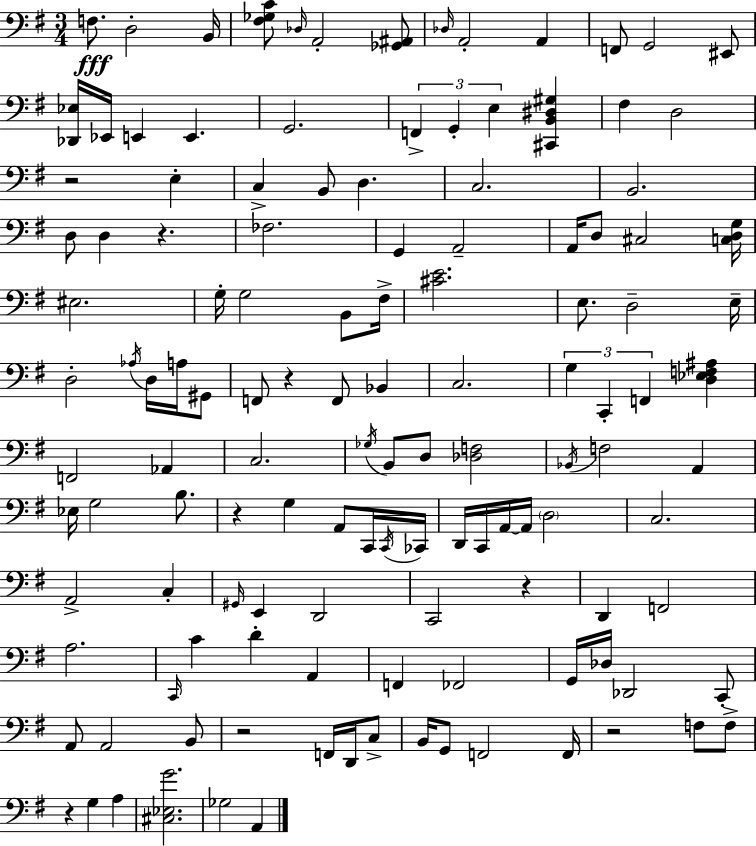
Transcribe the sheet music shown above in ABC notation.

X:1
T:
M:3/4
L:1/8
K:G clef=bass
!fff!=F,3/2 .D,4 B,,/2 | [F,_G,C] {_D,/2} .A,,4 [_G,,^A,,] | {_D,/2} .A,,4 A,,2 | =F,, G,,4 ^E,, |
[_D,,_E,]/2 _E,,/2 =E,,2 =E,,3 | G,,6 | (3!accent!=F,,2 .G,,2 E,2 [^C,,B,,^D,^G,]2 | F,2 D,4 |
z4 .E,2 | !accent!C,2 B,, D,3 | C,6 | B,,6 |
D, D,2 z3 | _F,6 | G,,2 !tenuto!A,,4 | A,,/2 D, ^C,4 [=C,D,G,]/2 |
^E,6 | .G,/2 G,4 B,, !accent!F,/2 | [^CE]6 | E,3/2 !tenuto!D,4 !tenuto!E,/2 |
.D,4 {/_A,/2} D,/2 =A,/2 ^G,, | =F,, z2 =F,, _B,,2 | C,6 | (3G,2 .C,,2 =F,,2 [D,_E,=F,^A,]2 |
=F,,4 _A,,2 | C,6 | {/_G,/2} B,, D, [_D,=F,]4 | {/_B,,/2} =F,4 A,,2 |
_E,/2 G,4 B,3/2 | z2 G,2 A,, C,,/2 {/C,,/2} _C,,/2 | D,,/2 C,,/2 A,,/2- A,,/2 D,4 | C,6 |
!accent!A,,4 .C,2 | {^G,,/2} E,,2 D,,4 | C,,4 z2 | D,,2 =F,,4 |
A,6 | {C,,/2} C2 .D2 A,,2 | =F,,2 _F,,4 | G,,/2 _D,/2 _D,,4 .C,, |
A,, A,,4 B,, | z4 =F,,/2 D,,/2 !accent!C, | B,,/2 G,, =F,,4 =F,,/2 | z4 =F, !accent!=F, |
z2 G,2 A,2 | [^C,_E,G]6 | _G,4 A,,2 |]